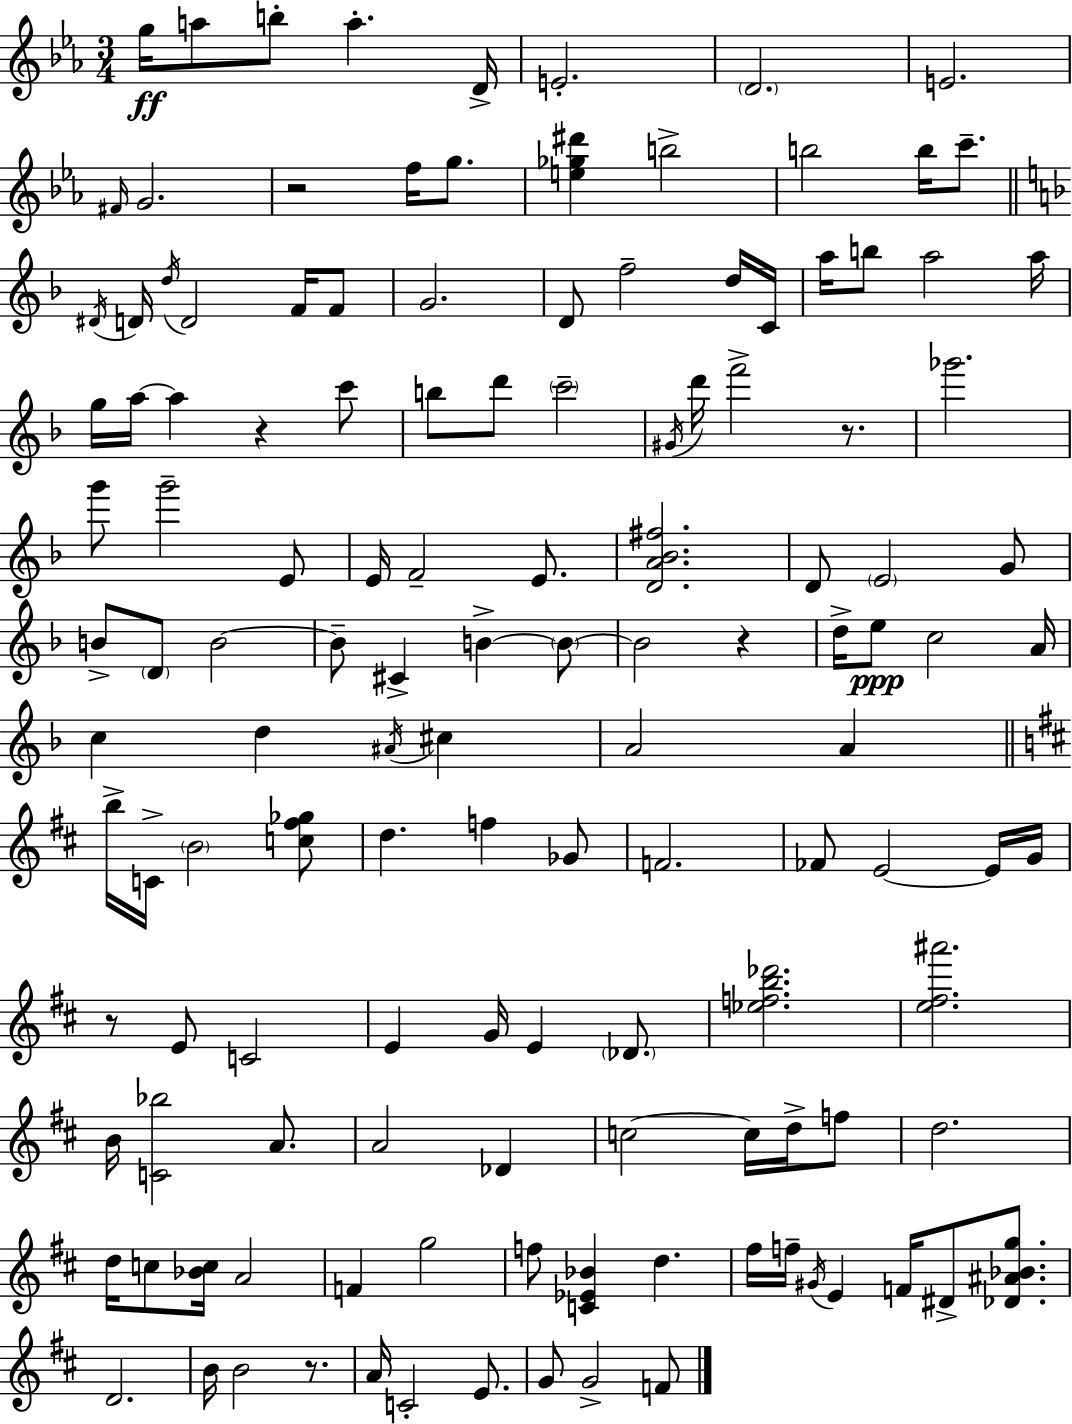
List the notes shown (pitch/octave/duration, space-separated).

G5/s A5/e B5/e A5/q. D4/s E4/h. D4/h. E4/h. {F#4/s} G4/h. R/h F5/s G5/e. [E5,Gb5,D#6]/q B5/h B5/h B5/s C6/e. {D#4/s} D4/s {D5/s} D4/h F4/s F4/e G4/h. D4/e F5/h D5/s C4/s A5/s B5/e A5/h A5/s G5/s A5/s A5/q R/q C6/e B5/e D6/e C6/h {G#4/s} D6/s F6/h R/e. Gb6/h. G6/e G6/h E4/e E4/s F4/h E4/e. [D4,A4,Bb4,F#5]/h. D4/e E4/h G4/e B4/e D4/e B4/h B4/e C#4/q B4/q B4/e B4/h R/q D5/s E5/e C5/h A4/s C5/q D5/q {A#4/s} C#5/q A4/h A4/q B5/s C4/s B4/h [C5,F#5,Gb5]/e D5/q. F5/q Gb4/e F4/h. Fb4/e E4/h E4/s G4/s R/e E4/e C4/h E4/q G4/s E4/q Db4/e. [Eb5,F5,B5,Db6]/h. [E5,F#5,A#6]/h. B4/s [C4,Bb5]/h A4/e. A4/h Db4/q C5/h C5/s D5/s F5/e D5/h. D5/s C5/e [Bb4,C5]/s A4/h F4/q G5/h F5/e [C4,Eb4,Bb4]/q D5/q. F#5/s F5/s {G#4/s} E4/q F4/s D#4/e [Db4,A#4,Bb4,G5]/e. D4/h. B4/s B4/h R/e. A4/s C4/h E4/e. G4/e G4/h F4/e